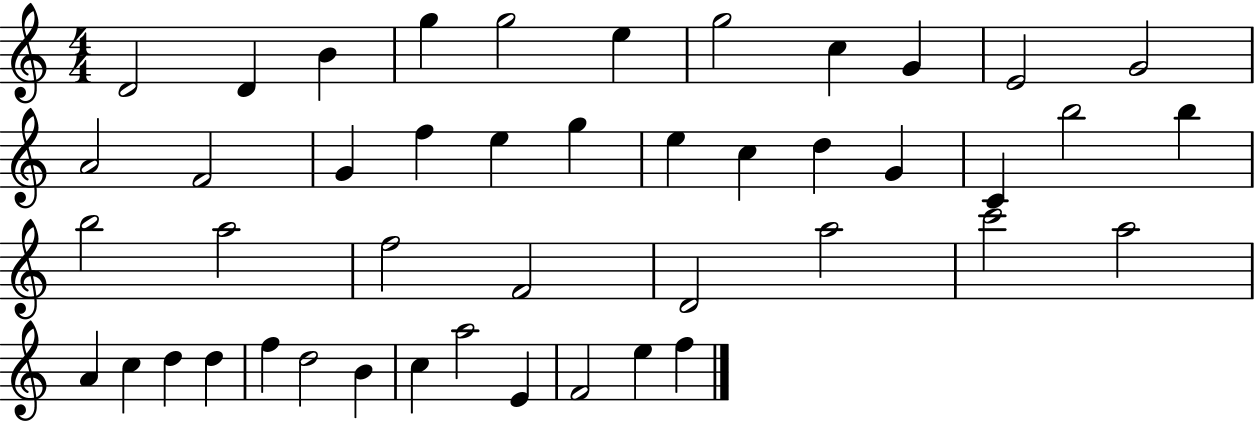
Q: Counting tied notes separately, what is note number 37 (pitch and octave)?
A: F5